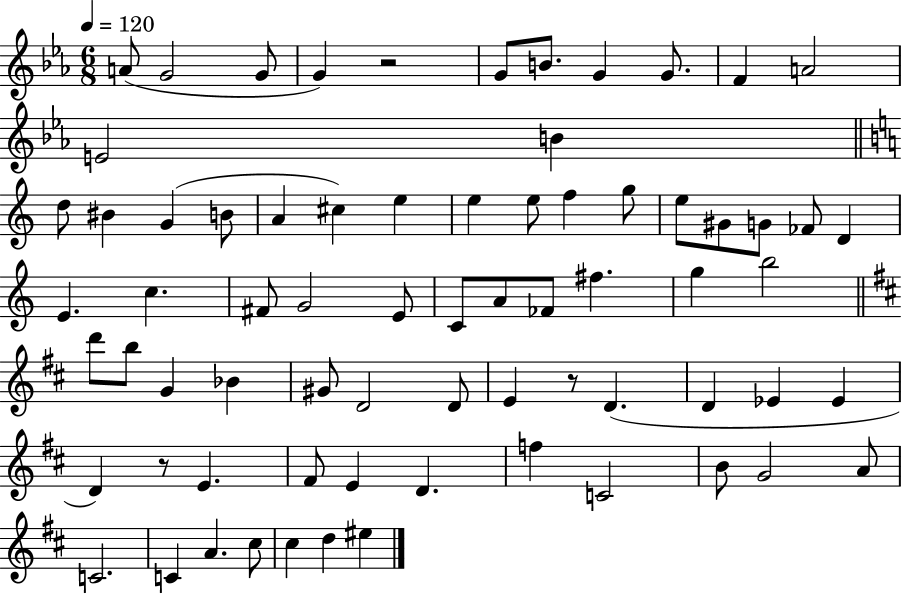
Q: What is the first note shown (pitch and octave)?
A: A4